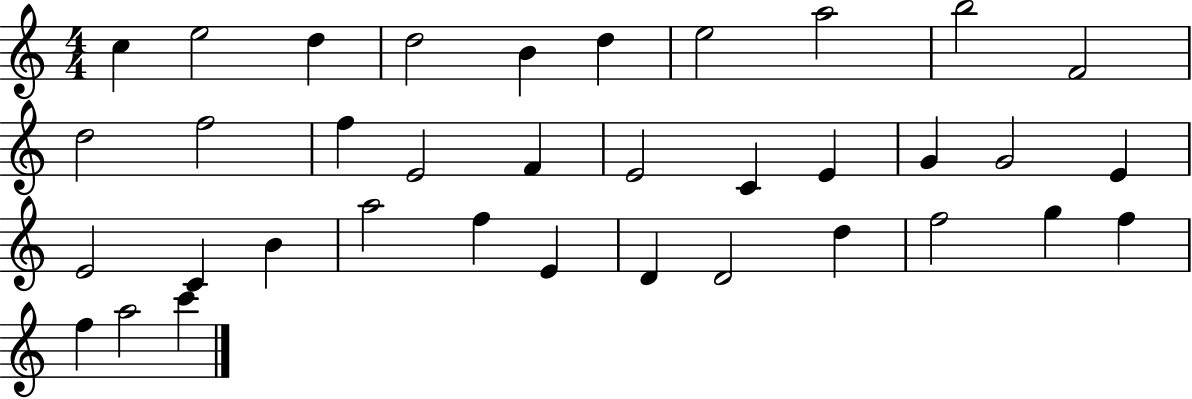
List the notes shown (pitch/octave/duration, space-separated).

C5/q E5/h D5/q D5/h B4/q D5/q E5/h A5/h B5/h F4/h D5/h F5/h F5/q E4/h F4/q E4/h C4/q E4/q G4/q G4/h E4/q E4/h C4/q B4/q A5/h F5/q E4/q D4/q D4/h D5/q F5/h G5/q F5/q F5/q A5/h C6/q